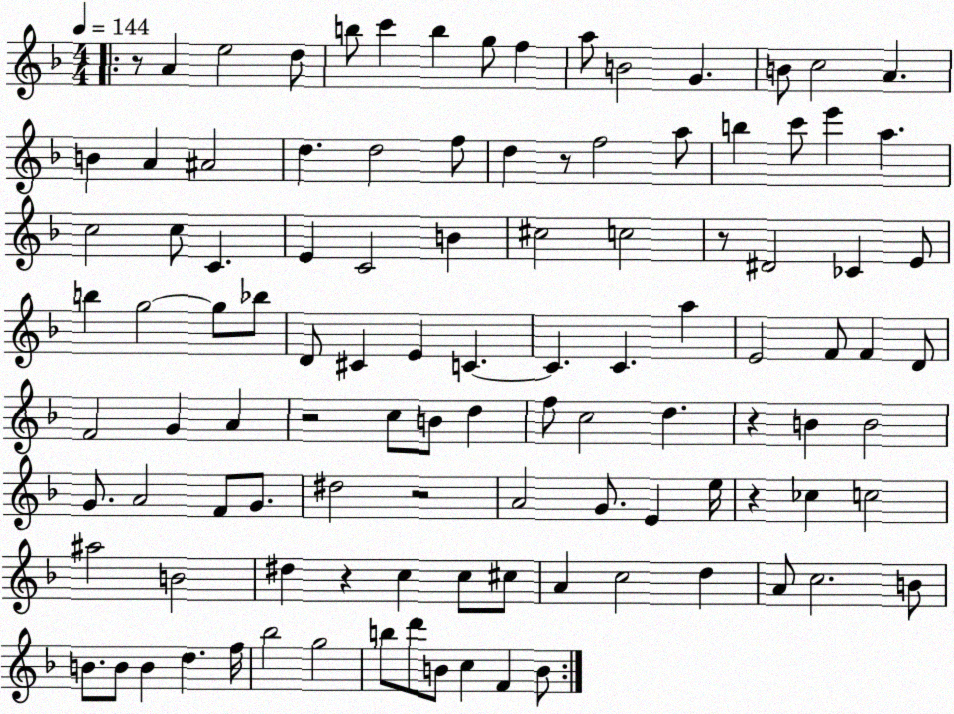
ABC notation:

X:1
T:
M:4/4
L:1/8
Q:1/4=144
K:F
|: z A2 e4 d | =b c'2 =b2 g f2 | a =B4 G3 | =B c4 A3 |
=B2 A2 ^A4 | d3 d4 f | d2 z f4 a | =b2 c' e'2 a3 |
c4 c C3 | E2 C4 =B2 | ^c4 =c4 | z ^D4 _C2 E |
=b2 g4- g _b | D ^C2 E2 =C3- | C3 C3 a2 | E4 F F2 D |
F4 G2 A2 | z4 c =B d2 | f c4 d3 | z2 =B2 =B4 |
G3/2 A4 F G3/2 | ^d4 z4 | A4 G3/2 E2 e/2 | z2 _c2 =c4 |
^a4 =B4 | ^d2 z2 c2 c ^c | A2 c4 d2 | A c6 =B |
=B3/2 =B =B2 d3 f/2 | b4 g4 | =b d' =B c2 F2 =B :|